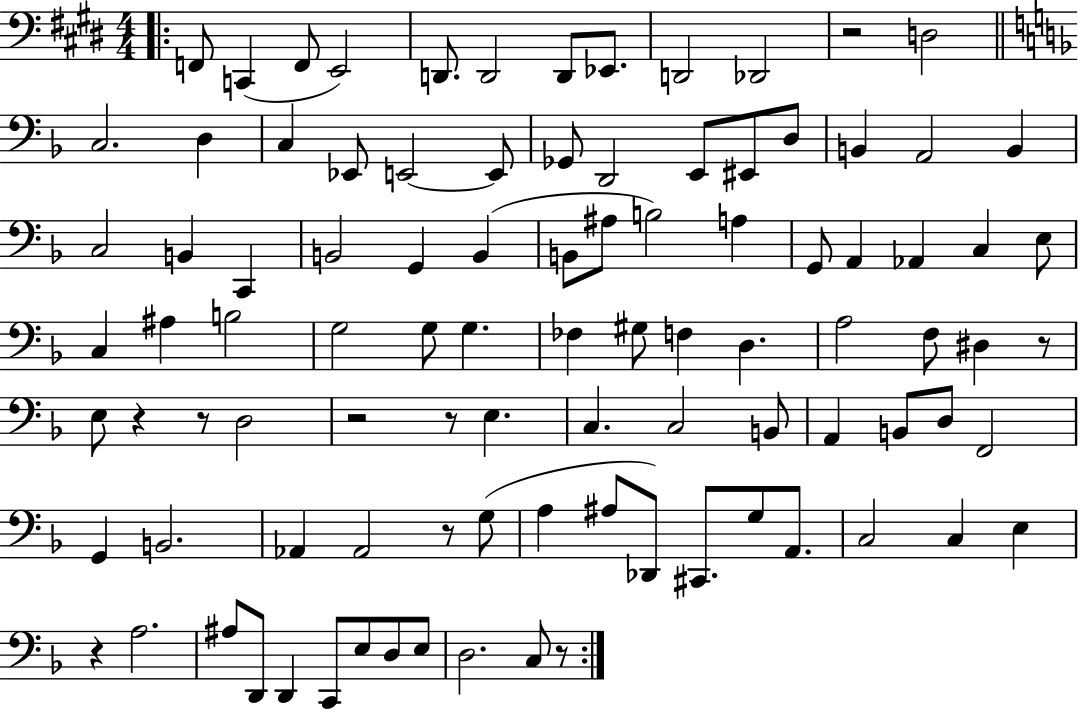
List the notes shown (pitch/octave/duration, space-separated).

F2/e C2/q F2/e E2/h D2/e. D2/h D2/e Eb2/e. D2/h Db2/h R/h D3/h C3/h. D3/q C3/q Eb2/e E2/h E2/e Gb2/e D2/h E2/e E#2/e D3/e B2/q A2/h B2/q C3/h B2/q C2/q B2/h G2/q B2/q B2/e A#3/e B3/h A3/q G2/e A2/q Ab2/q C3/q E3/e C3/q A#3/q B3/h G3/h G3/e G3/q. Fb3/q G#3/e F3/q D3/q. A3/h F3/e D#3/q R/e E3/e R/q R/e D3/h R/h R/e E3/q. C3/q. C3/h B2/e A2/q B2/e D3/e F2/h G2/q B2/h. Ab2/q Ab2/h R/e G3/e A3/q A#3/e Db2/e C#2/e. G3/e A2/e. C3/h C3/q E3/q R/q A3/h. A#3/e D2/e D2/q C2/e E3/e D3/e E3/e D3/h. C3/e R/e